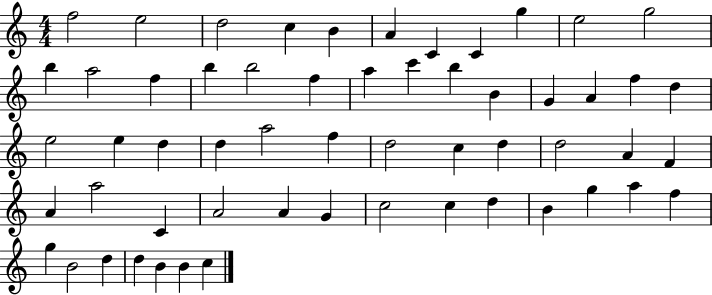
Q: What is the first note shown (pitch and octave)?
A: F5